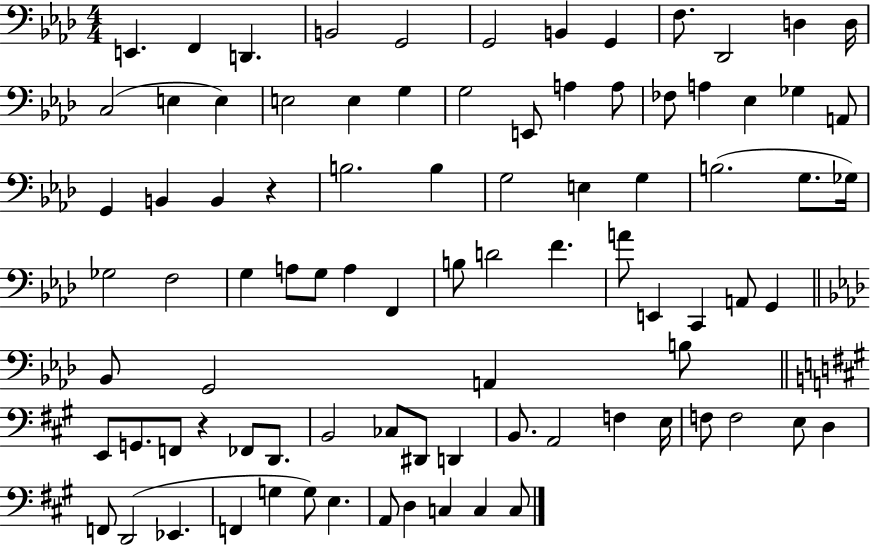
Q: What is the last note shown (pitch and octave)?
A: C3